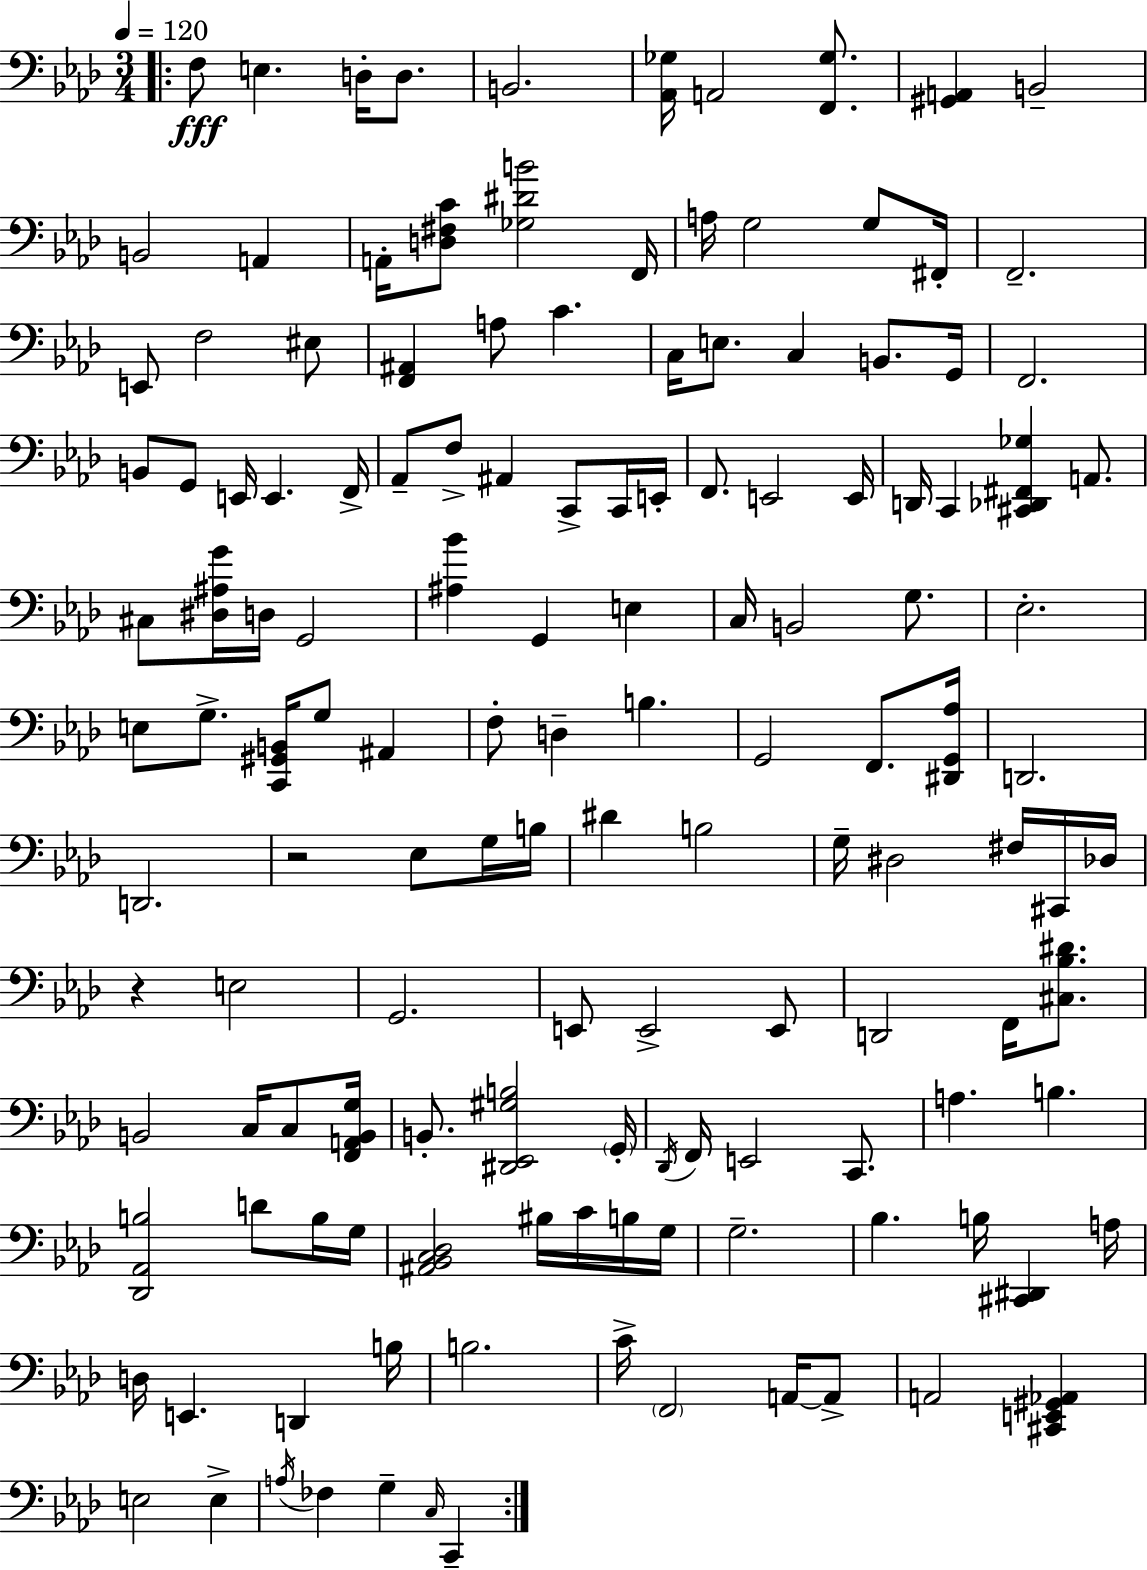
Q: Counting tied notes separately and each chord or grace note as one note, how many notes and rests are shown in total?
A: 140